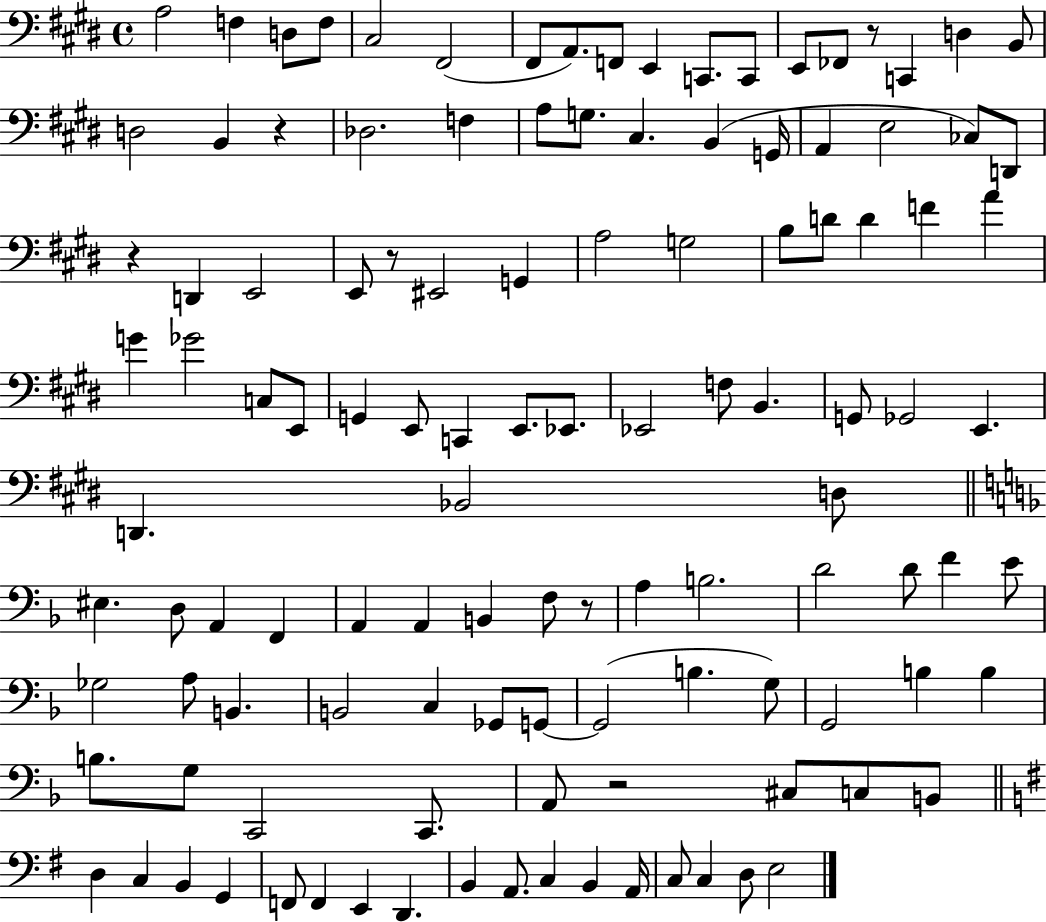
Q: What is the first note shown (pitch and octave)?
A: A3